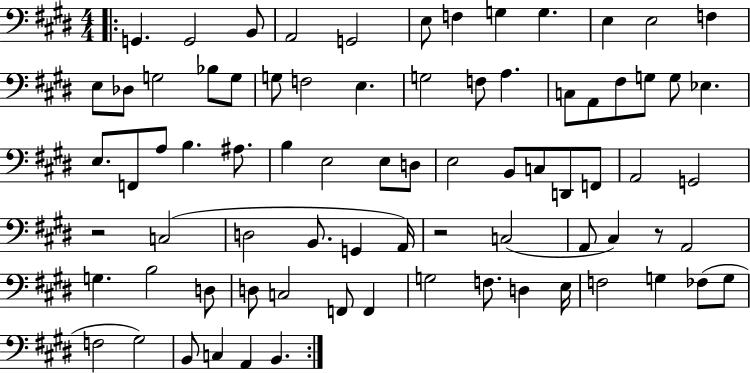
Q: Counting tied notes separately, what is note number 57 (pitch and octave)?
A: D3